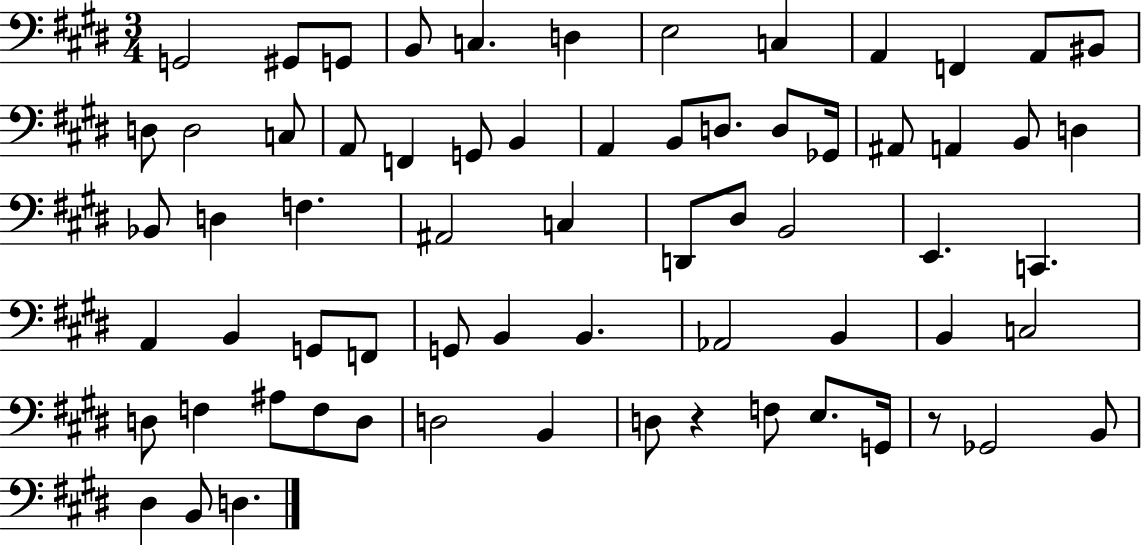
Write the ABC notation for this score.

X:1
T:
M:3/4
L:1/8
K:E clef=bass
=G,,4 ^G,, =G,, | B,, =C,3 =D,2 | E,4 =C,2 | A,,2 =F,,2 A,, ^B,, |
=D, =D,4 =C, | A,, =F,,2 =G,, B,,2 | A,,2 B,, =D,3/2 =D, _G,,/2 | ^A,, =A,,2 B,, =D,2 |
_B,, =D,2 =F,3 | ^A,,4 =C,2 | =D,, ^D, B,,4 | E,,3 =C,,3 |
A,,2 B,,2 =G,, =F,, | =G,, B,,2 B,,3 | _A,,4 B,,2 | B,,2 =C,4 |
=D, =F,2 ^A, =F, =D, | =D,4 B,,2 | =D, z2 =F, E,3/2 =G,,/2 | z _G,,4 B,, |
D,2 B,, =D,3 |]